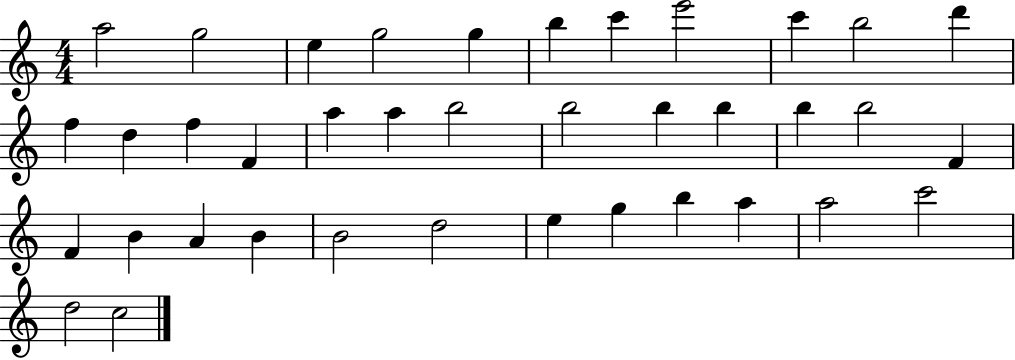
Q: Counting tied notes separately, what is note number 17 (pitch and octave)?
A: A5